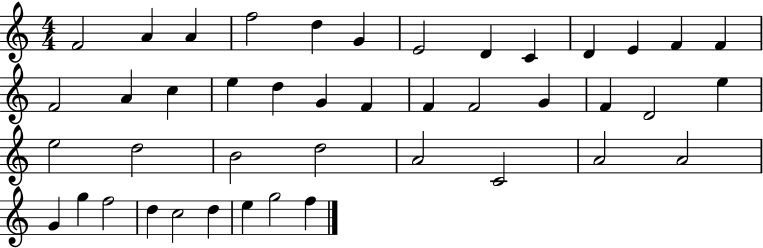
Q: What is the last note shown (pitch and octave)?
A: F5